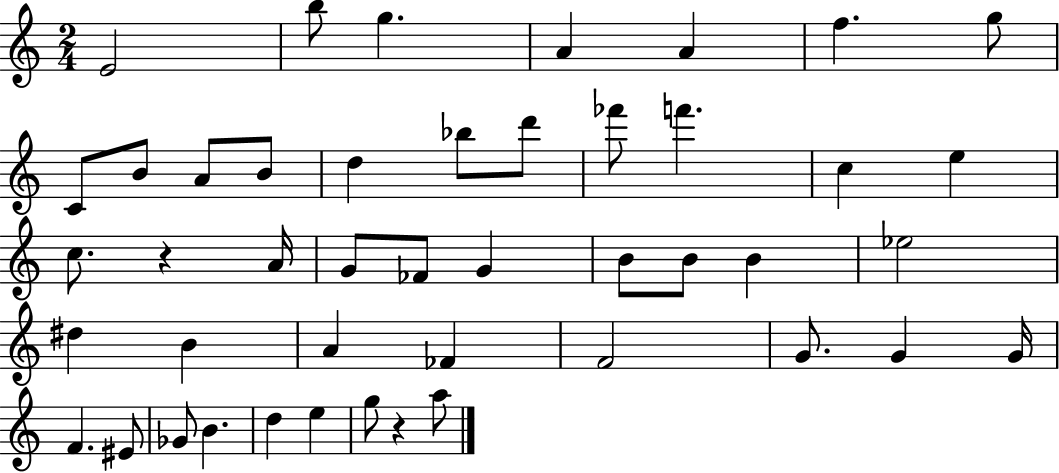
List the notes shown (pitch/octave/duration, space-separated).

E4/h B5/e G5/q. A4/q A4/q F5/q. G5/e C4/e B4/e A4/e B4/e D5/q Bb5/e D6/e Fb6/e F6/q. C5/q E5/q C5/e. R/q A4/s G4/e Fb4/e G4/q B4/e B4/e B4/q Eb5/h D#5/q B4/q A4/q Fb4/q F4/h G4/e. G4/q G4/s F4/q. E#4/e Gb4/e B4/q. D5/q E5/q G5/e R/q A5/e